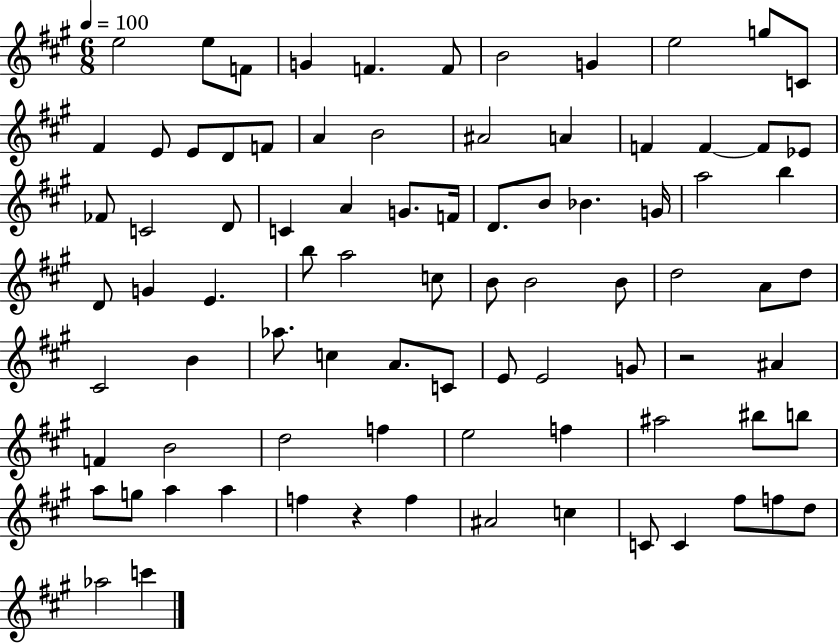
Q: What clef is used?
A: treble